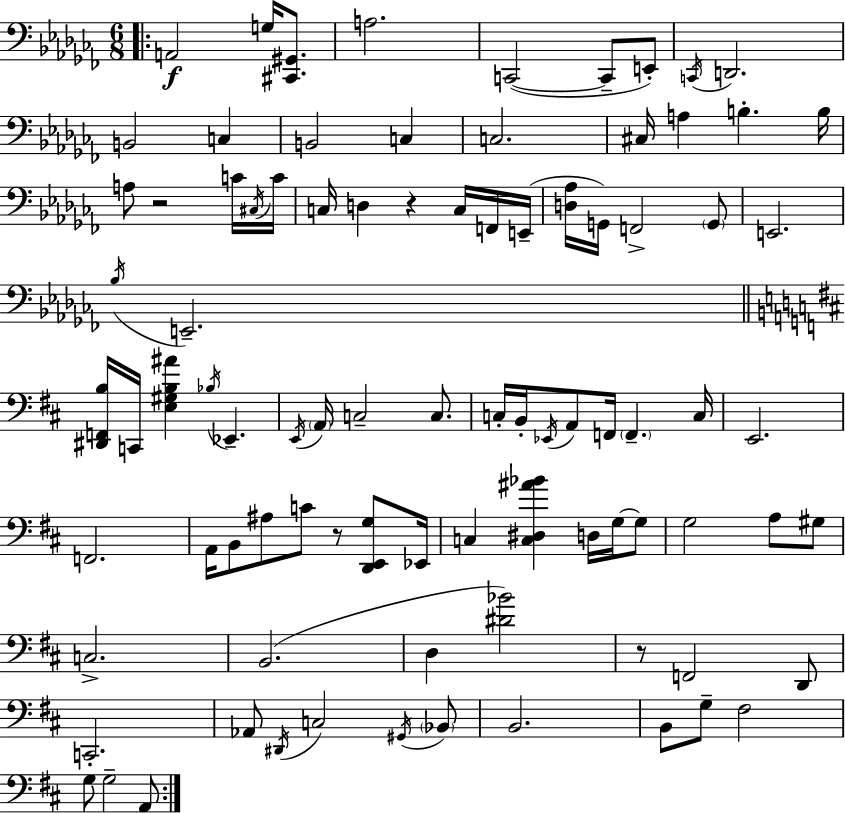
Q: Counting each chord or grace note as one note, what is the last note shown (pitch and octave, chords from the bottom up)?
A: A2